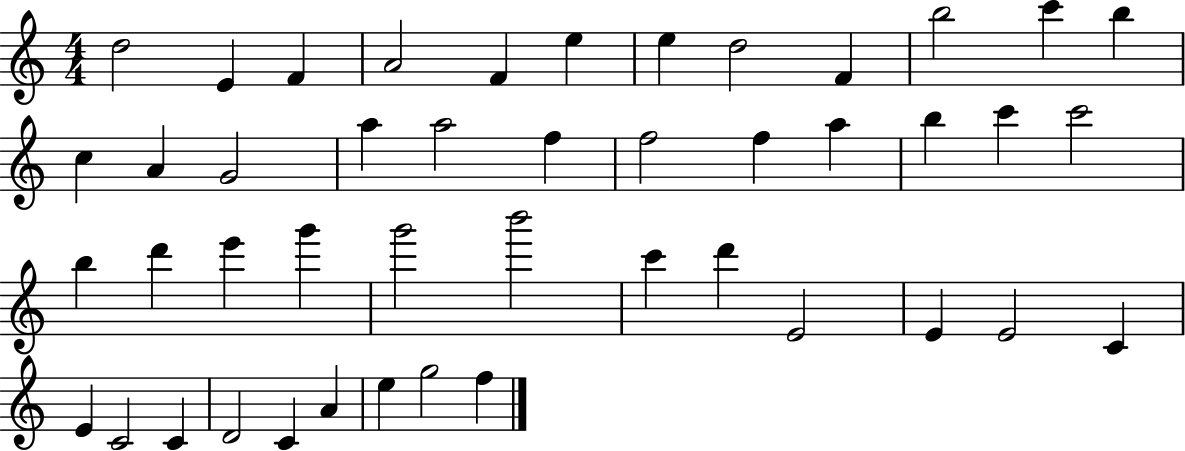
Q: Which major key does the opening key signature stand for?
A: C major